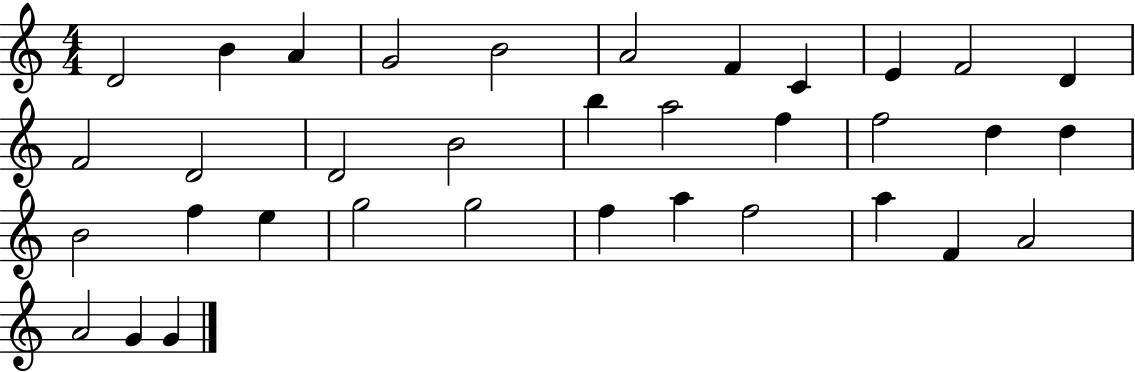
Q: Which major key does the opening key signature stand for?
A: C major